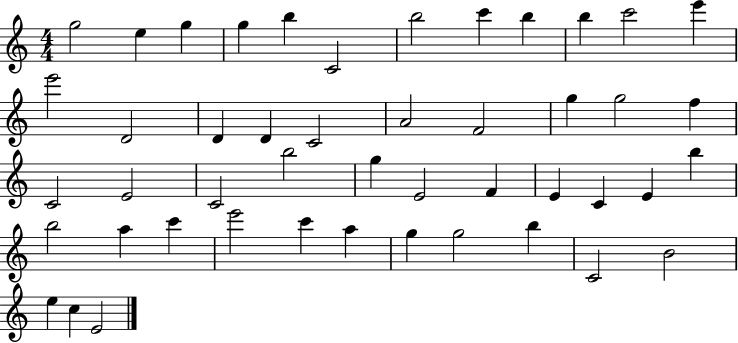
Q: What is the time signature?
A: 4/4